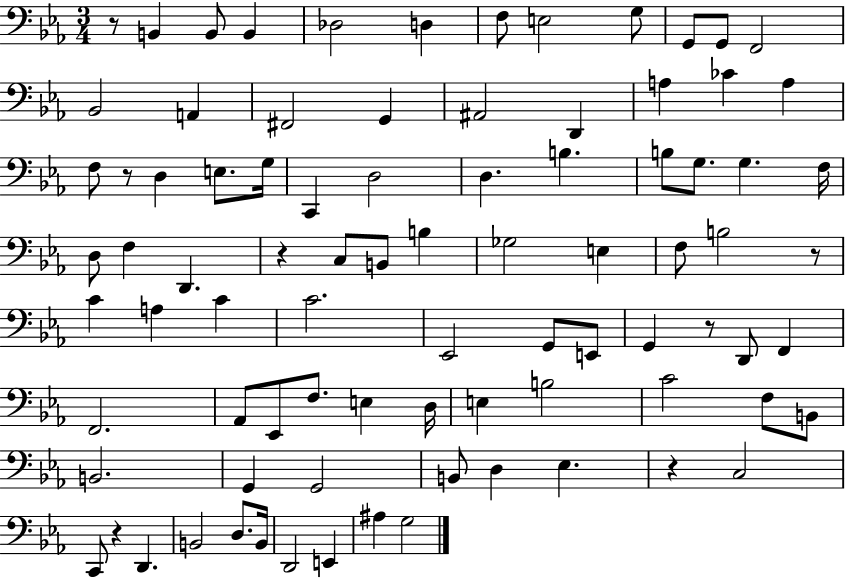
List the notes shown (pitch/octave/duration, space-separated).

R/e B2/q B2/e B2/q Db3/h D3/q F3/e E3/h G3/e G2/e G2/e F2/h Bb2/h A2/q F#2/h G2/q A#2/h D2/q A3/q Cb4/q A3/q F3/e R/e D3/q E3/e. G3/s C2/q D3/h D3/q. B3/q. B3/e G3/e. G3/q. F3/s D3/e F3/q D2/q. R/q C3/e B2/e B3/q Gb3/h E3/q F3/e B3/h R/e C4/q A3/q C4/q C4/h. Eb2/h G2/e E2/e G2/q R/e D2/e F2/q F2/h. Ab2/e Eb2/e F3/e. E3/q D3/s E3/q B3/h C4/h F3/e B2/e B2/h. G2/q G2/h B2/e D3/q Eb3/q. R/q C3/h C2/e R/q D2/q. B2/h D3/e. B2/s D2/h E2/q A#3/q G3/h